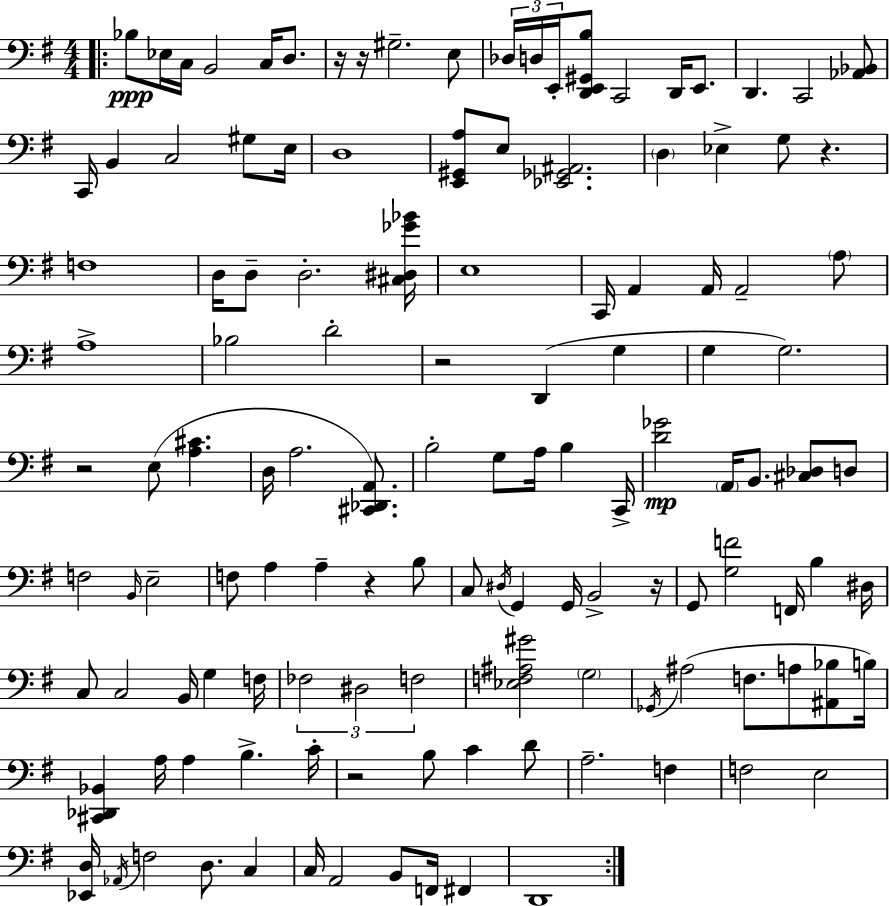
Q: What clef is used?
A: bass